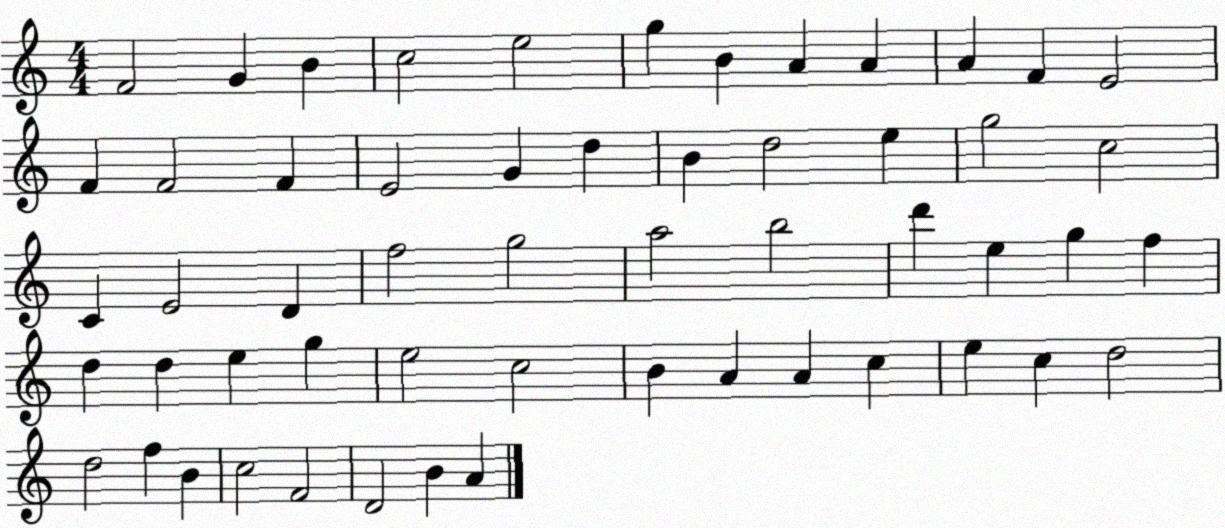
X:1
T:
M:4/4
L:1/8
K:C
F4 G2 B2 | c4 e4 | g2 B2 A2 A2 | A2 F2 E4 |
F2 F4 F2 | E4 G2 d2 | B2 d4 e2 | g4 c4 |
C2 E4 D2 | f4 g4 | a4 b4 | d'2 e2 g2 f2 |
d2 d2 e2 g2 | e4 c4 | B2 A2 A2 c2 | e2 c2 d4 |
d4 f2 B2 | c4 F4 | D4 B2 A2 |]